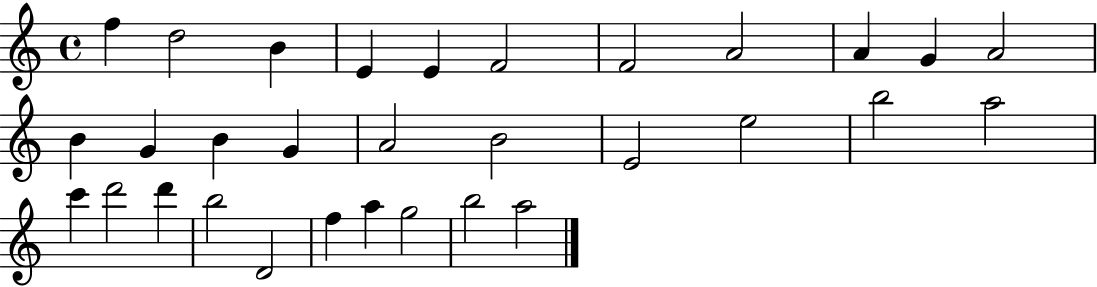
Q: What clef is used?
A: treble